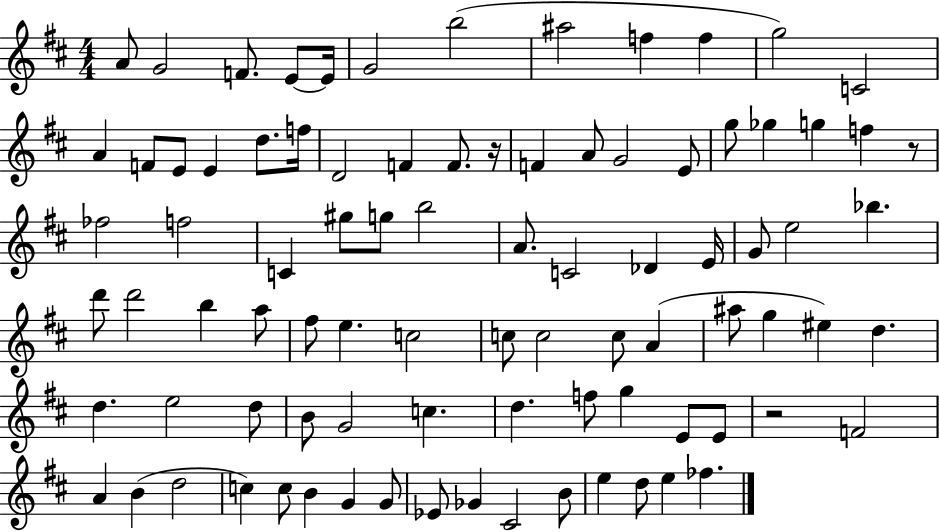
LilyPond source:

{
  \clef treble
  \numericTimeSignature
  \time 4/4
  \key d \major
  a'8 g'2 f'8. e'8~ e'16 | g'2 b''2( | ais''2 f''4 f''4 | g''2) c'2 | \break a'4 f'8 e'8 e'4 d''8. f''16 | d'2 f'4 f'8. r16 | f'4 a'8 g'2 e'8 | g''8 ges''4 g''4 f''4 r8 | \break fes''2 f''2 | c'4 gis''8 g''8 b''2 | a'8. c'2 des'4 e'16 | g'8 e''2 bes''4. | \break d'''8 d'''2 b''4 a''8 | fis''8 e''4. c''2 | c''8 c''2 c''8 a'4( | ais''8 g''4 eis''4) d''4. | \break d''4. e''2 d''8 | b'8 g'2 c''4. | d''4. f''8 g''4 e'8 e'8 | r2 f'2 | \break a'4 b'4( d''2 | c''4) c''8 b'4 g'4 g'8 | ees'8 ges'4 cis'2 b'8 | e''4 d''8 e''4 fes''4. | \break \bar "|."
}